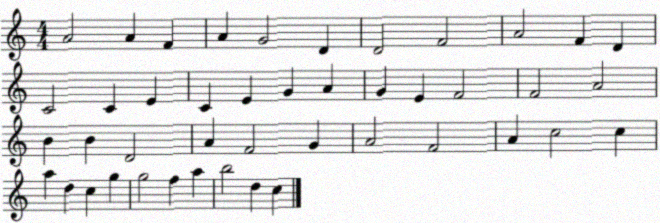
X:1
T:
M:4/4
L:1/8
K:C
A4 A2 F2 | A2 G4 D2 | D4 F4 | A4 F2 D2 |
C4 C2 E2 | C2 E2 G2 A2 | G2 E2 F4 | F4 A4 |
B2 B2 D4 | A2 F4 G2 | A4 F4 | A2 c4 c2 |
a2 d2 c2 g2 | g4 f2 a2 | b4 d2 c2 |]